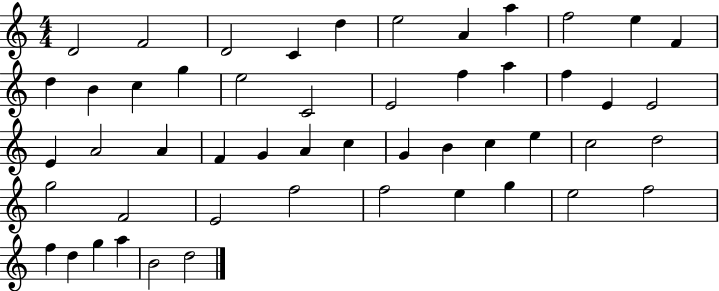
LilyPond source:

{
  \clef treble
  \numericTimeSignature
  \time 4/4
  \key c \major
  d'2 f'2 | d'2 c'4 d''4 | e''2 a'4 a''4 | f''2 e''4 f'4 | \break d''4 b'4 c''4 g''4 | e''2 c'2 | e'2 f''4 a''4 | f''4 e'4 e'2 | \break e'4 a'2 a'4 | f'4 g'4 a'4 c''4 | g'4 b'4 c''4 e''4 | c''2 d''2 | \break g''2 f'2 | e'2 f''2 | f''2 e''4 g''4 | e''2 f''2 | \break f''4 d''4 g''4 a''4 | b'2 d''2 | \bar "|."
}